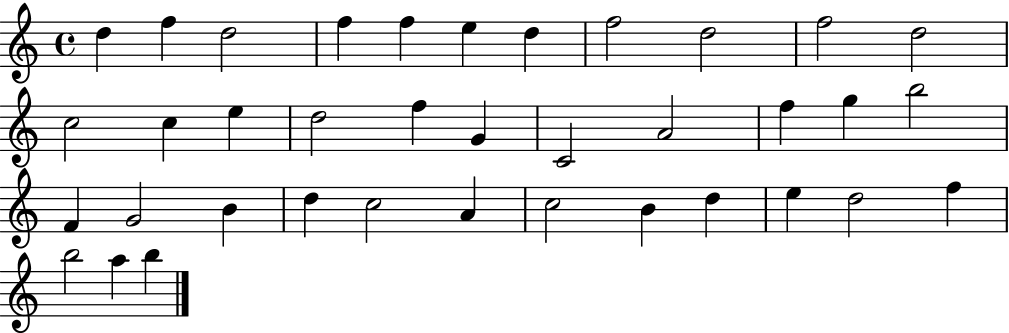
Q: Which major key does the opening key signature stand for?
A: C major